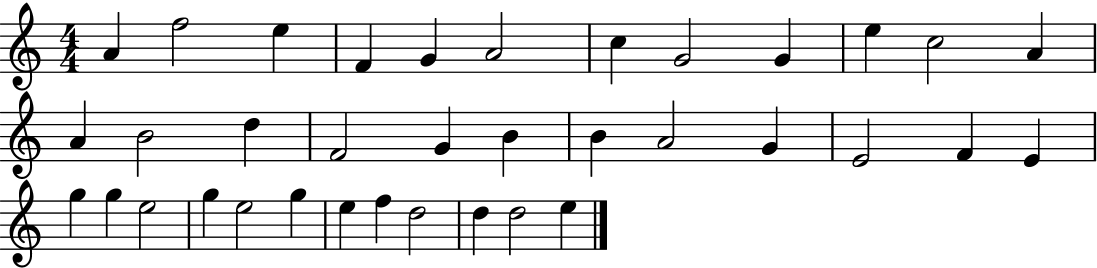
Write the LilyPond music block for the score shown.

{
  \clef treble
  \numericTimeSignature
  \time 4/4
  \key c \major
  a'4 f''2 e''4 | f'4 g'4 a'2 | c''4 g'2 g'4 | e''4 c''2 a'4 | \break a'4 b'2 d''4 | f'2 g'4 b'4 | b'4 a'2 g'4 | e'2 f'4 e'4 | \break g''4 g''4 e''2 | g''4 e''2 g''4 | e''4 f''4 d''2 | d''4 d''2 e''4 | \break \bar "|."
}